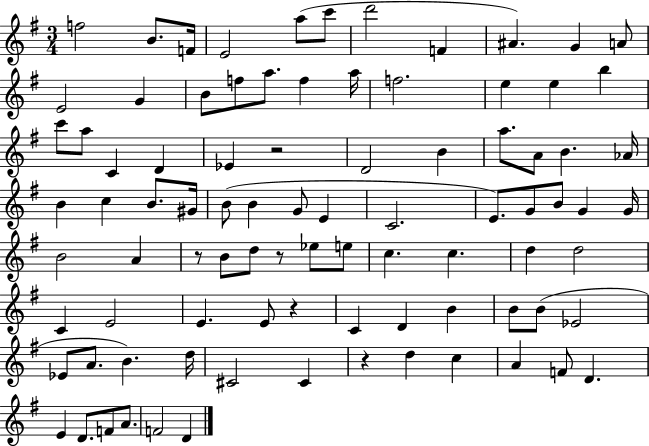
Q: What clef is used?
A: treble